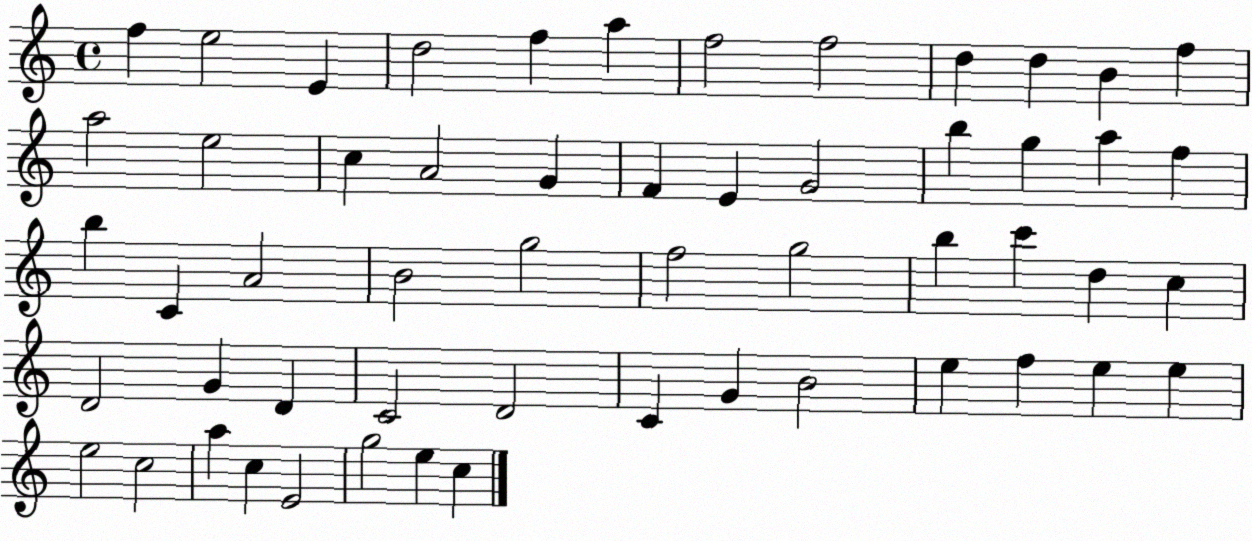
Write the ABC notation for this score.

X:1
T:
M:C
L:1/8
K:C
f2 e4 E2 | d4 f2 a2 | f4 f4 | d2 d2 B2 f2 |
a4 e4 | c2 A4 G2 | F2 E2 G4 | b2 g2 a2 f2 |
b2 C2 A4 | B4 g4 | f4 g4 | b2 c'2 d2 c2 |
D4 G2 D2 | C4 D4 | C2 G2 B4 | e2 f2 e2 e2 |
e4 c4 | a2 c2 E4 | g4 e2 c2 |]